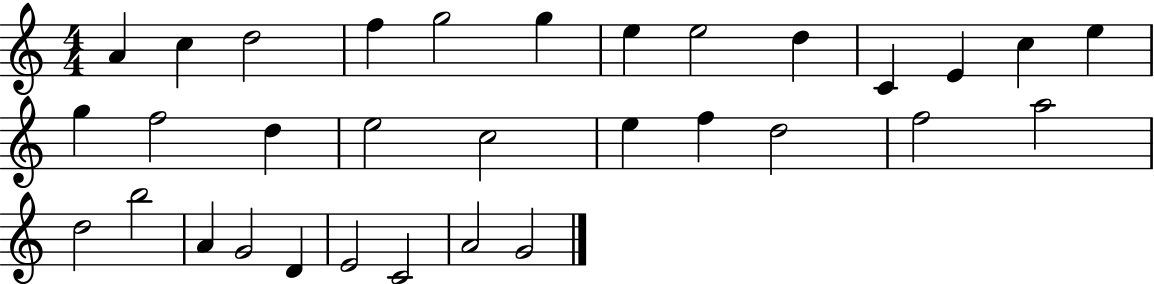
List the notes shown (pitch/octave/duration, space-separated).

A4/q C5/q D5/h F5/q G5/h G5/q E5/q E5/h D5/q C4/q E4/q C5/q E5/q G5/q F5/h D5/q E5/h C5/h E5/q F5/q D5/h F5/h A5/h D5/h B5/h A4/q G4/h D4/q E4/h C4/h A4/h G4/h